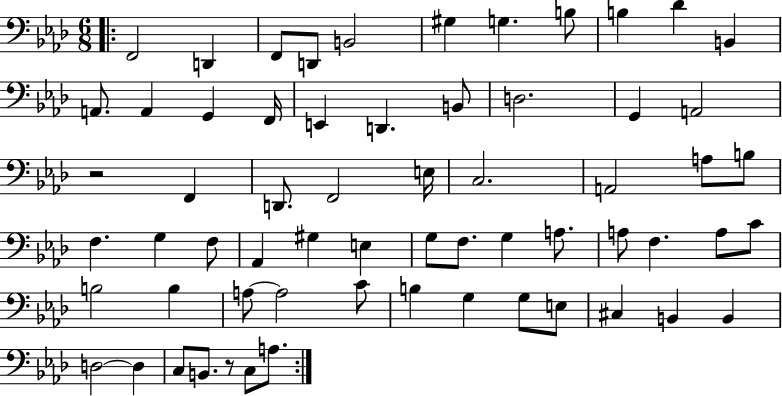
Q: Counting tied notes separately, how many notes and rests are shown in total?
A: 63